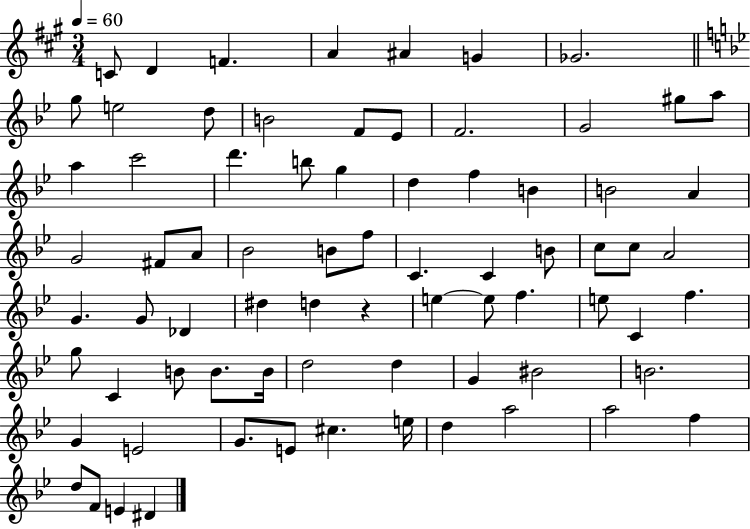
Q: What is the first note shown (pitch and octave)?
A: C4